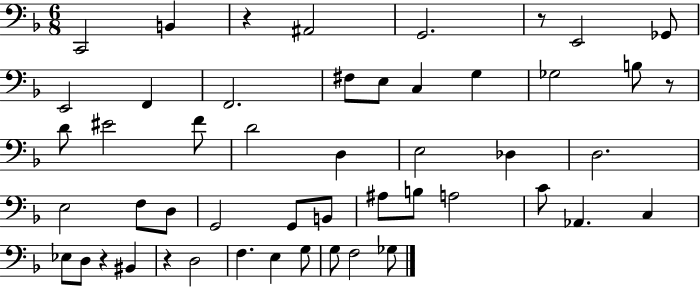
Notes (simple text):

C2/h B2/q R/q A#2/h G2/h. R/e E2/h Gb2/e E2/h F2/q F2/h. F#3/e E3/e C3/q G3/q Gb3/h B3/e R/e D4/e E#4/h F4/e D4/h D3/q E3/h Db3/q D3/h. E3/h F3/e D3/e G2/h G2/e B2/e A#3/e B3/e A3/h C4/e Ab2/q. C3/q Eb3/e D3/e R/q B#2/q R/q D3/h F3/q. E3/q G3/e G3/e F3/h Gb3/e